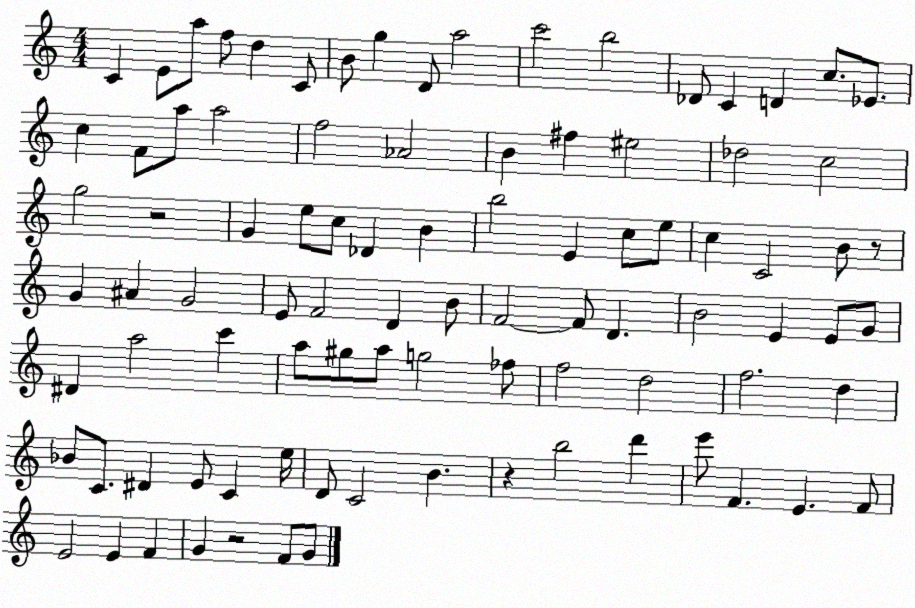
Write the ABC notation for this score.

X:1
T:
M:4/4
L:1/8
K:C
C2 E a f d2 C | B g2 D a4 | c'4 b4 | _D C2 =D2 c3/2 _E3/2 |
c2 F a a4 | f4 _A4 | B2 ^f2 ^e4 | _d4 c4 |
g4 z4 | G2 e c _D2 B2 | b4 E2 c e | c2 C4 B z |
G2 ^A2 G4 | E F4 D2 B | F4- F D3 | B4 E2 E G |
^D2 a4 c'2 | a ^g a =g4 _f | f4 d4 | f6 d2 |
_B C3/2 ^D2 E C2 e/2 | D C4 B3 | z2 b4 d'2 | e' F3 E3 F |
E4 E2 F2 | G2 z4 F G |]